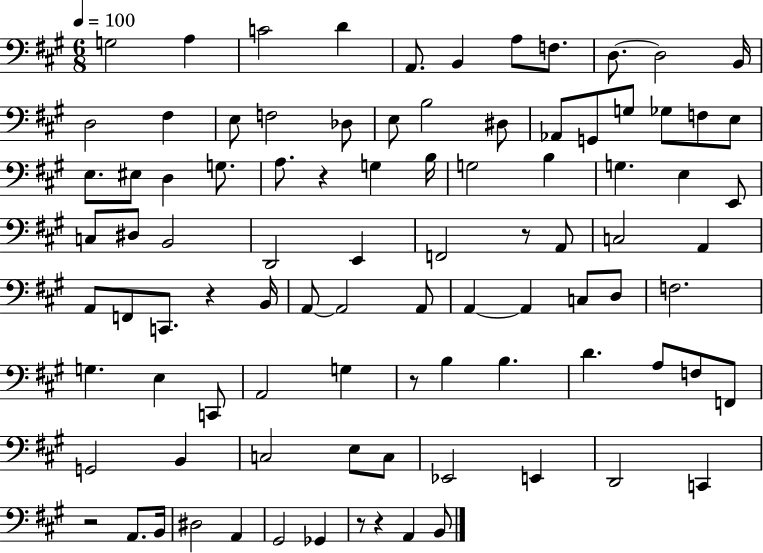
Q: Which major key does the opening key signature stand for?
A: A major